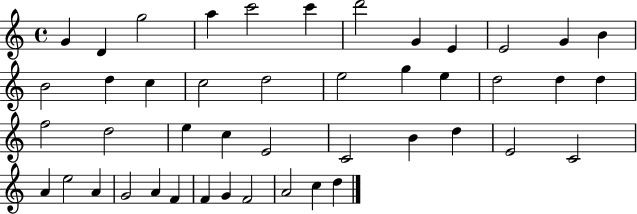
X:1
T:
M:C
L:1/8
K:C
G2 D2 g4 | a2 c'4 c'2 | d'4 G2 E2 | E4 G2 B2 |
B4 d2 c2 | c4 d4 | e4 g2 e2 | d4 d2 d2 |
f4 d4 | e2 c2 E4 | C4 B2 d2 | E4 C4 |
A2 e4 A2 | G4 A2 F2 | F2 G2 F4 | A4 c2 d2 |]